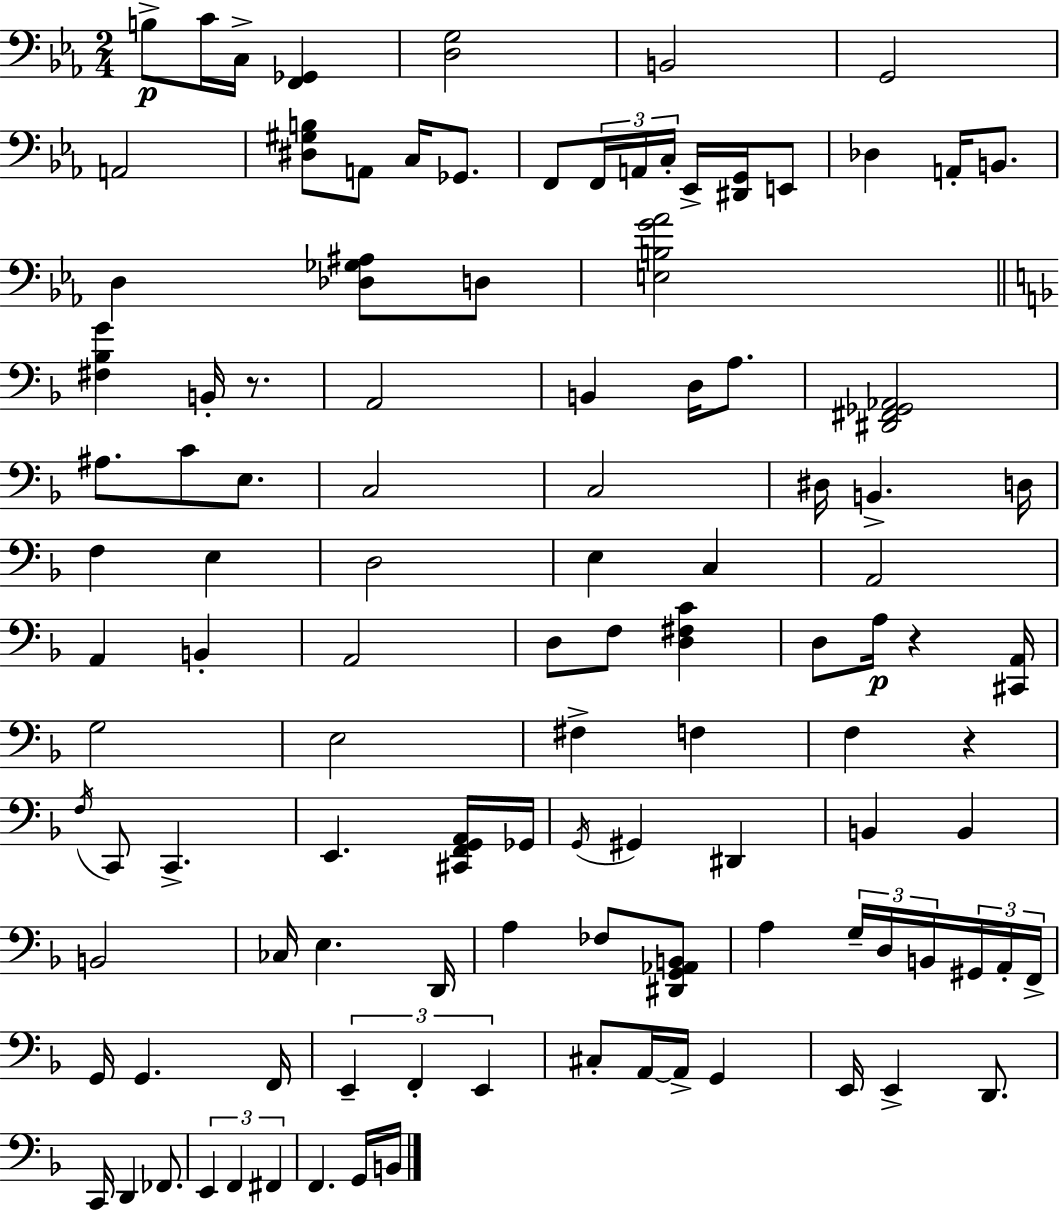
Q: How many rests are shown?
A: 3